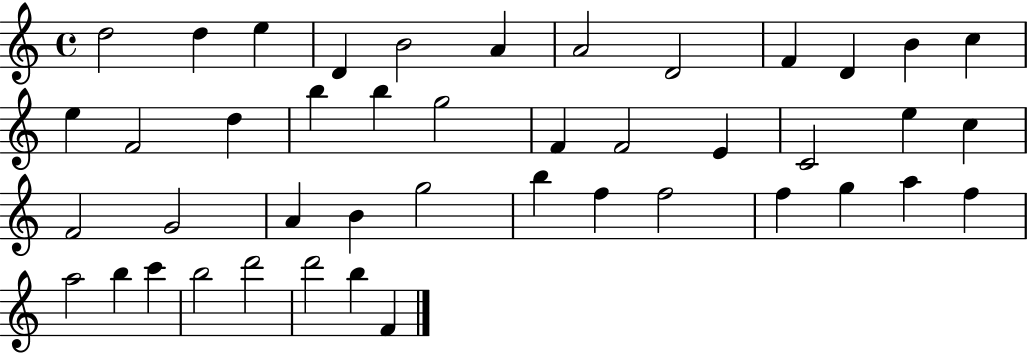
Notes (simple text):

D5/h D5/q E5/q D4/q B4/h A4/q A4/h D4/h F4/q D4/q B4/q C5/q E5/q F4/h D5/q B5/q B5/q G5/h F4/q F4/h E4/q C4/h E5/q C5/q F4/h G4/h A4/q B4/q G5/h B5/q F5/q F5/h F5/q G5/q A5/q F5/q A5/h B5/q C6/q B5/h D6/h D6/h B5/q F4/q